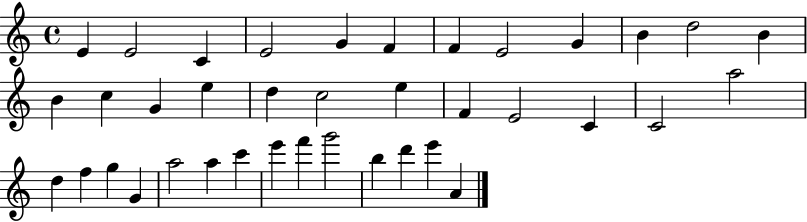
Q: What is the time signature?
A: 4/4